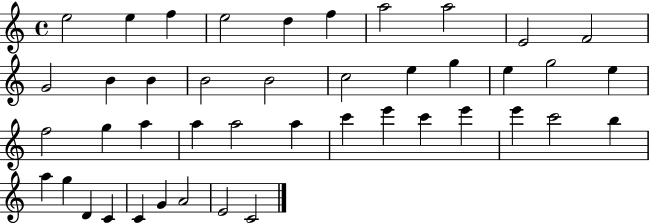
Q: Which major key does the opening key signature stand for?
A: C major